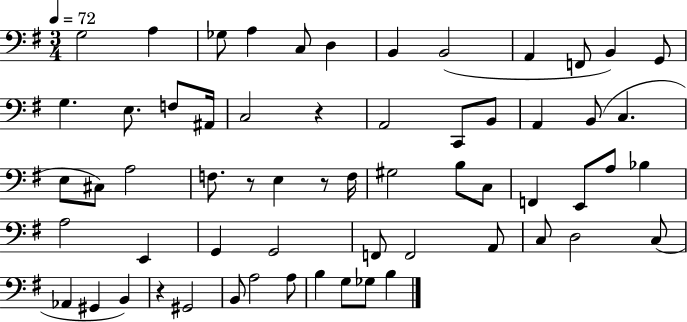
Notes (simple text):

G3/h A3/q Gb3/e A3/q C3/e D3/q B2/q B2/h A2/q F2/e B2/q G2/e G3/q. E3/e. F3/e A#2/s C3/h R/q A2/h C2/e B2/e A2/q B2/e C3/q. E3/e C#3/e A3/h F3/e. R/e E3/q R/e F3/s G#3/h B3/e C3/e F2/q E2/e A3/e Bb3/q A3/h E2/q G2/q G2/h F2/e F2/h A2/e C3/e D3/h C3/e Ab2/q G#2/q B2/q R/q G#2/h B2/e A3/h A3/e B3/q G3/e Gb3/e B3/q